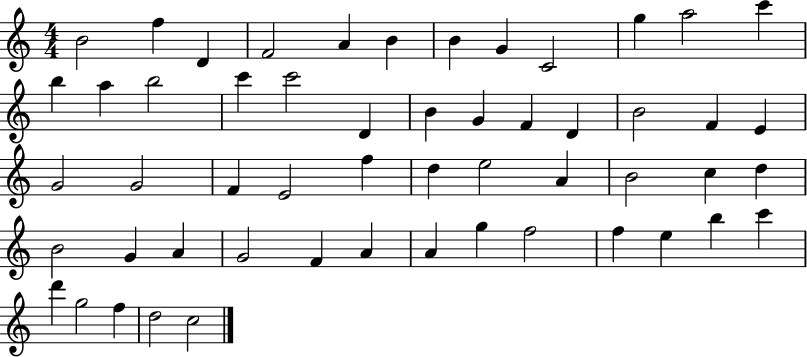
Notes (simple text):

B4/h F5/q D4/q F4/h A4/q B4/q B4/q G4/q C4/h G5/q A5/h C6/q B5/q A5/q B5/h C6/q C6/h D4/q B4/q G4/q F4/q D4/q B4/h F4/q E4/q G4/h G4/h F4/q E4/h F5/q D5/q E5/h A4/q B4/h C5/q D5/q B4/h G4/q A4/q G4/h F4/q A4/q A4/q G5/q F5/h F5/q E5/q B5/q C6/q D6/q G5/h F5/q D5/h C5/h